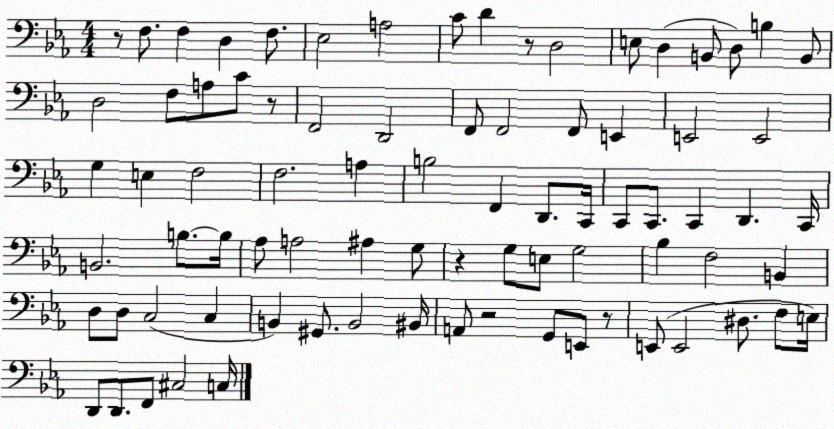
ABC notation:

X:1
T:
M:4/4
L:1/8
K:Eb clef=bass
z F,3/2 F,2 D,2 F,3/2 | E,4 =A,4 | C D2 z D,4 | =E, (D,2 =B,, D,) =B,2 =B,, |
D,4 F, =A, C z | F,,4 D,,4 | F,, F,,4 F,, =E,,2 | =E,,4 =E,,4 |
G,2 =E,2 F,4 | F,6 =A,2 | =B,4 F,,2 D,,3/2 C,,/2 | C,, C,,3/2 C,,2 D,,3 C,,/2 |
=B,,6 =B,3/2- =B,/2 | A, =A,4 ^A,2 G, | z2 G, =E, G,4 | B,2 F,4 =B,,2 |
D, D, (C,4 C,2 | =B,,2) ^G,,3/2 =B,,4 ^B,,/2 | =A,, z4 G,, =E,, z | (=E,, =E,,4 ^D,3/2 F, =E,/2) |
D,, D,,3/2 F,, ^C,4 =C,/2 |]